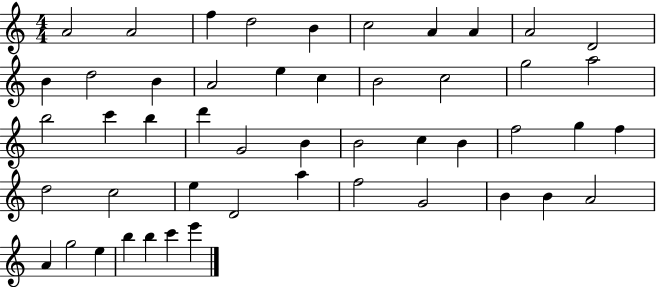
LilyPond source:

{
  \clef treble
  \numericTimeSignature
  \time 4/4
  \key c \major
  a'2 a'2 | f''4 d''2 b'4 | c''2 a'4 a'4 | a'2 d'2 | \break b'4 d''2 b'4 | a'2 e''4 c''4 | b'2 c''2 | g''2 a''2 | \break b''2 c'''4 b''4 | d'''4 g'2 b'4 | b'2 c''4 b'4 | f''2 g''4 f''4 | \break d''2 c''2 | e''4 d'2 a''4 | f''2 g'2 | b'4 b'4 a'2 | \break a'4 g''2 e''4 | b''4 b''4 c'''4 e'''4 | \bar "|."
}